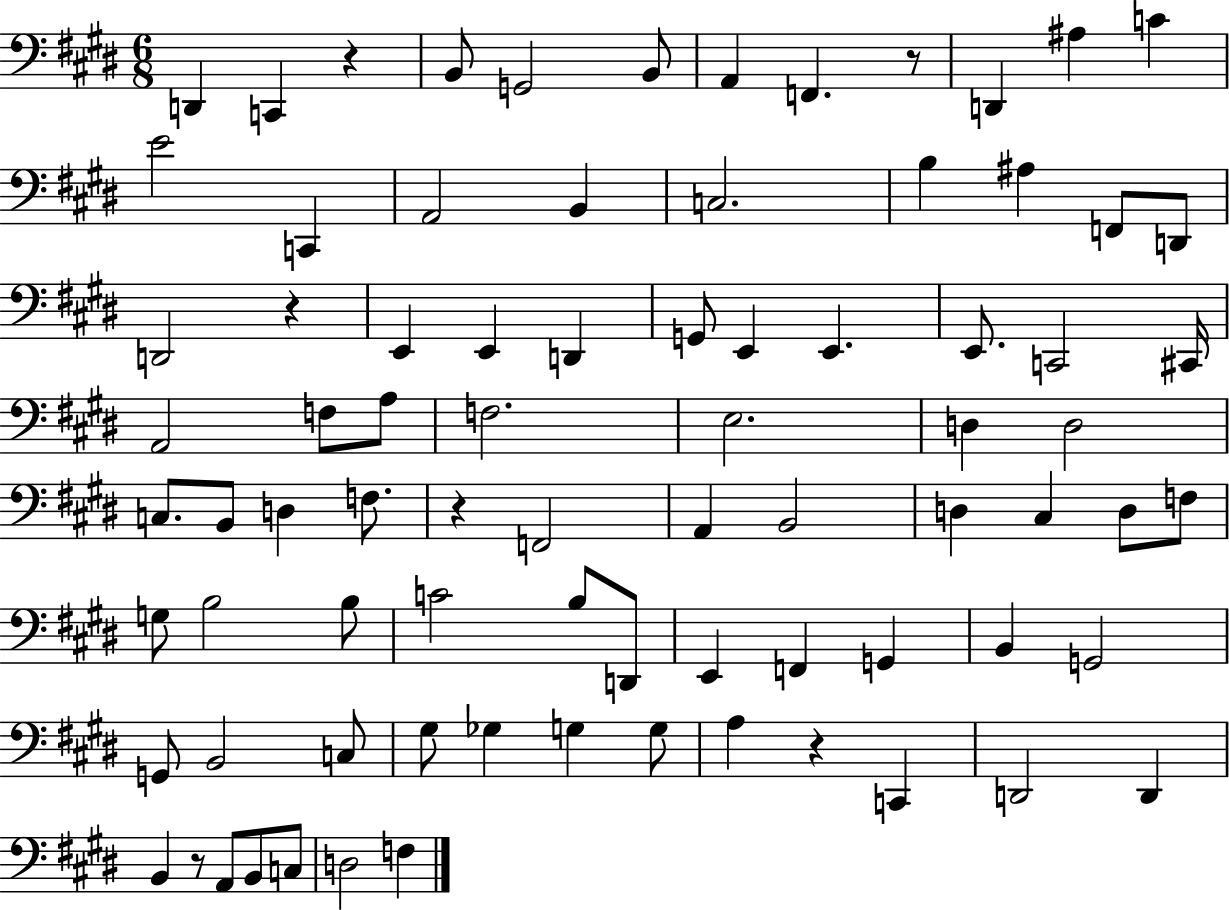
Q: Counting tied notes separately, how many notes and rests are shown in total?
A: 81